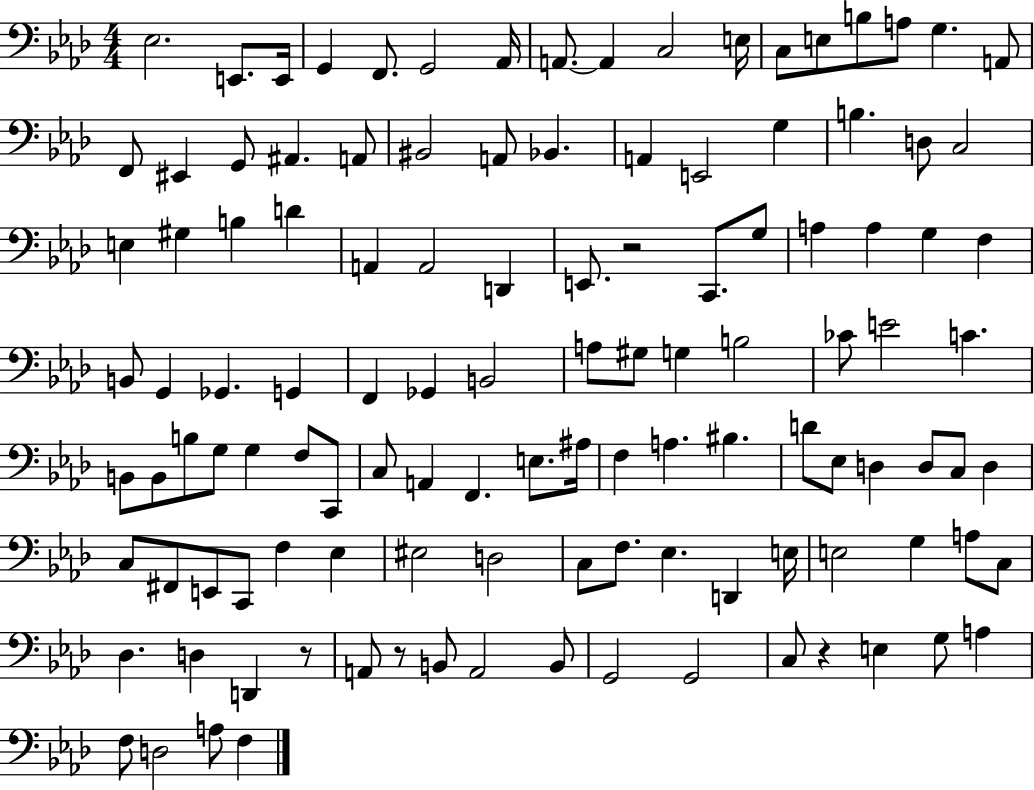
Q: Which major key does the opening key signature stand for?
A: Ab major